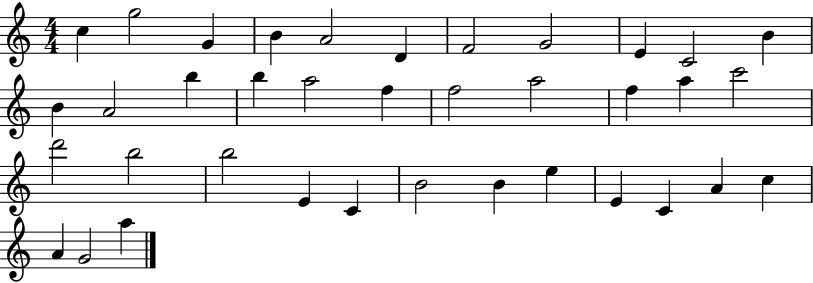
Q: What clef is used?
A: treble